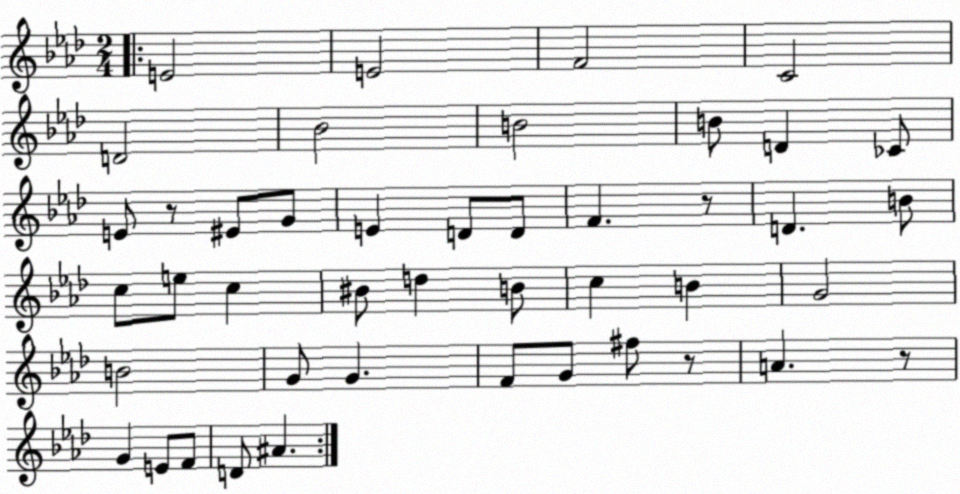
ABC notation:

X:1
T:
M:2/4
L:1/8
K:Ab
|: =E4 | =E4 | F4 | C4 |
=D4 | B4 | =B4 | =B =D2 _C |
=E z ^E G | =E2 =D =D | F3 z | =D3 =B |
c =e c2 | ^B =d2 =B | c2 =B2 | G4 |
=B4 | G G3 | F G ^f z | =A3 z |
G2 =E F | =D ^A3 :|